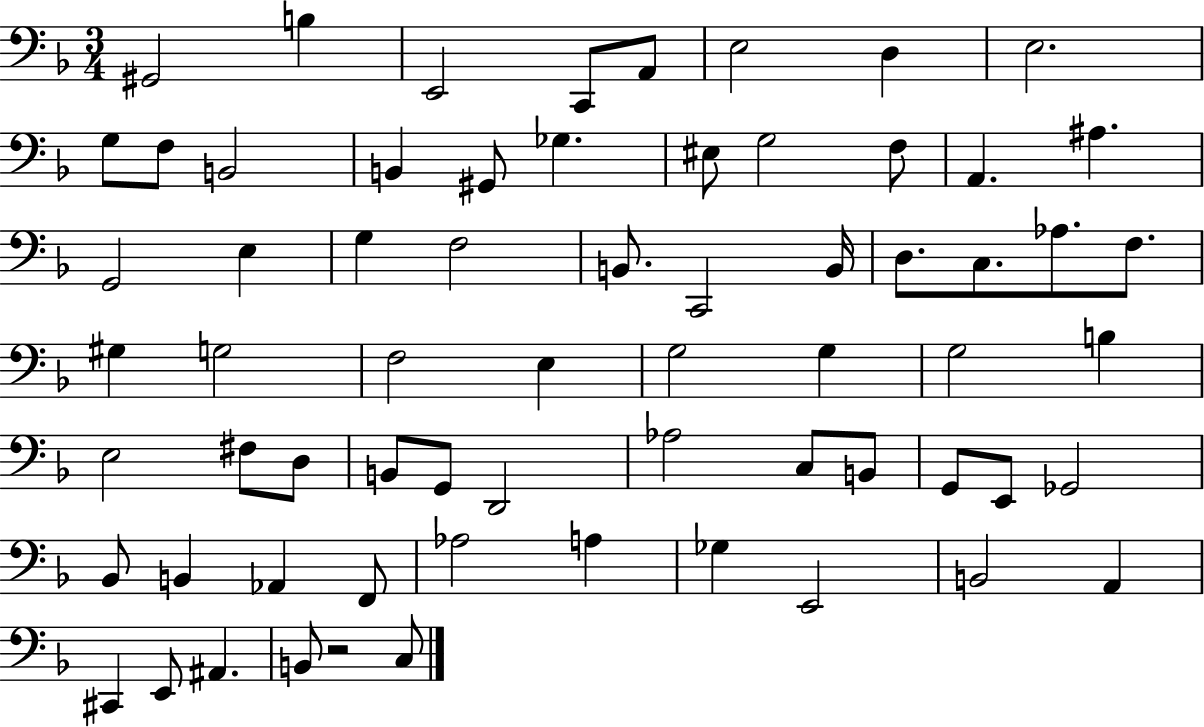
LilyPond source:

{
  \clef bass
  \numericTimeSignature
  \time 3/4
  \key f \major
  gis,2 b4 | e,2 c,8 a,8 | e2 d4 | e2. | \break g8 f8 b,2 | b,4 gis,8 ges4. | eis8 g2 f8 | a,4. ais4. | \break g,2 e4 | g4 f2 | b,8. c,2 b,16 | d8. c8. aes8. f8. | \break gis4 g2 | f2 e4 | g2 g4 | g2 b4 | \break e2 fis8 d8 | b,8 g,8 d,2 | aes2 c8 b,8 | g,8 e,8 ges,2 | \break bes,8 b,4 aes,4 f,8 | aes2 a4 | ges4 e,2 | b,2 a,4 | \break cis,4 e,8 ais,4. | b,8 r2 c8 | \bar "|."
}